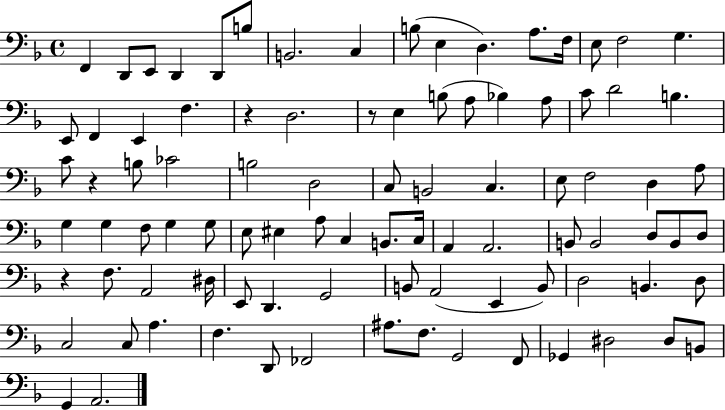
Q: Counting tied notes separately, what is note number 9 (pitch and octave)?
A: B3